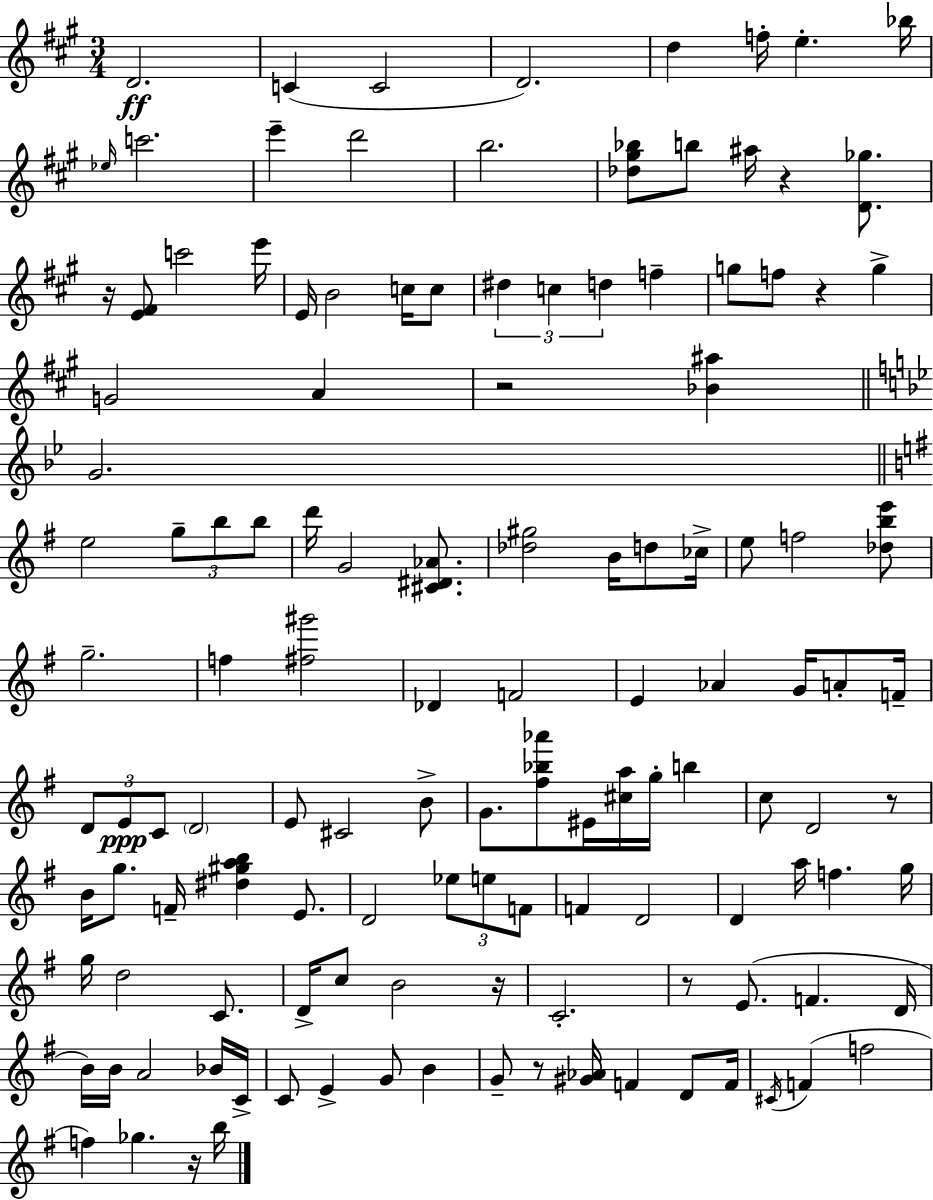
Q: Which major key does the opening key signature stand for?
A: A major